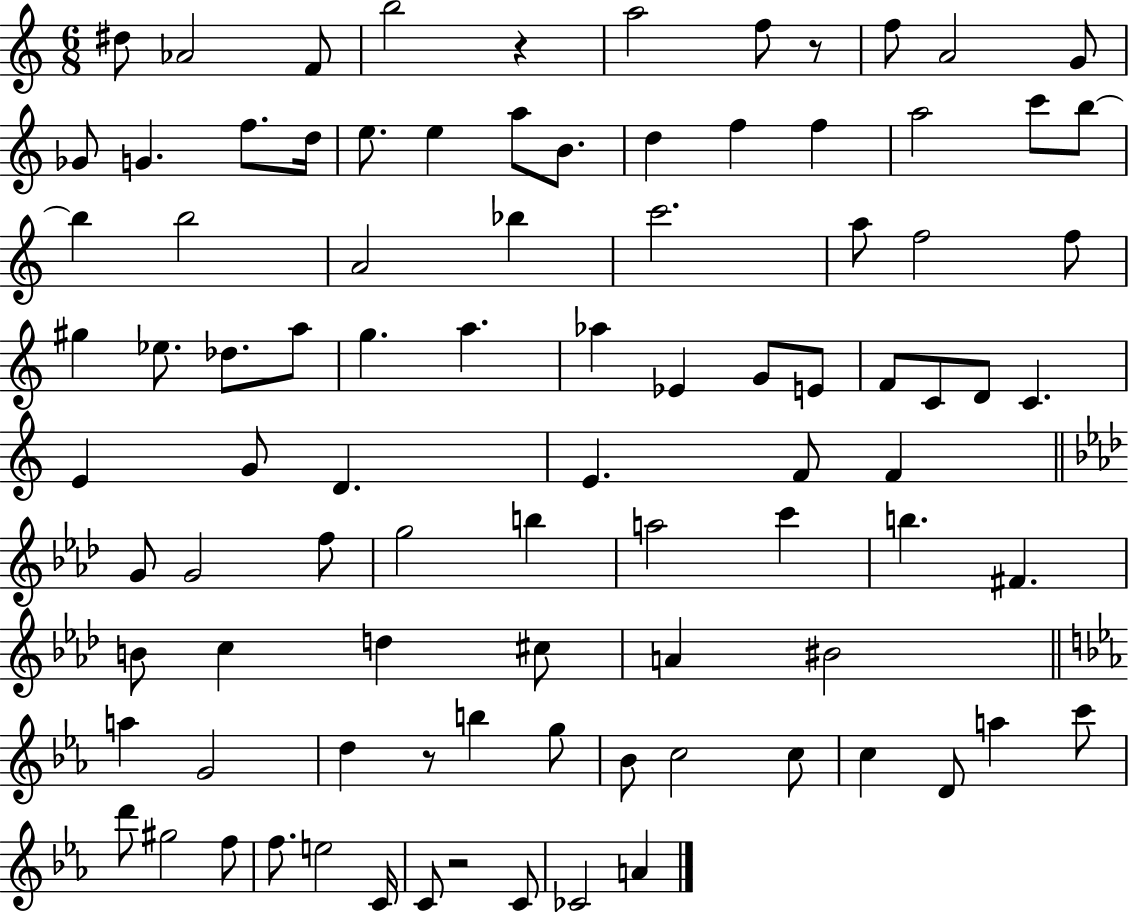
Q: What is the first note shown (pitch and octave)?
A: D#5